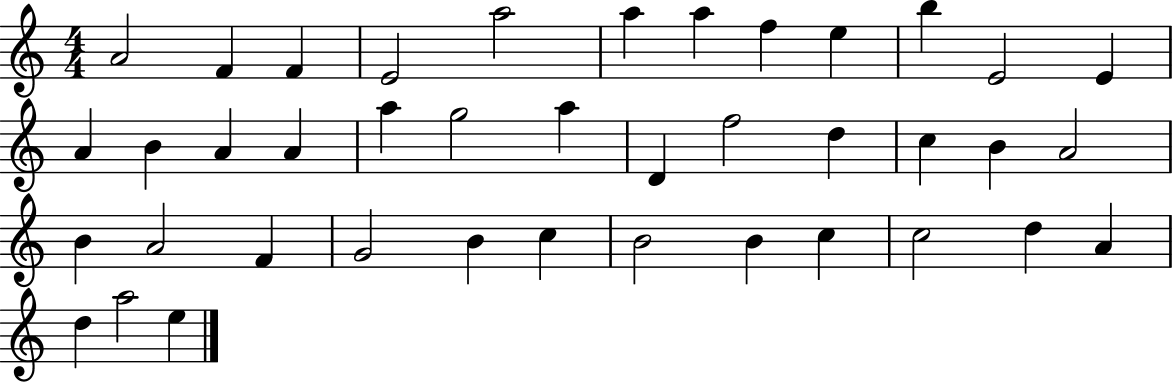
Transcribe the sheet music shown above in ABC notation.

X:1
T:
M:4/4
L:1/8
K:C
A4 F2 F2 | E4 a4 | a2 a2 f2 e2 | b2 E4 E2 |
A2 B2 A2 A2 | a2 g4 a2 | D2 f4 d2 | c2 B2 A4 |
B2 A4 F2 | G4 B2 c2 | B4 B2 c2 | c4 d2 A2 |
d2 a4 e2 |]